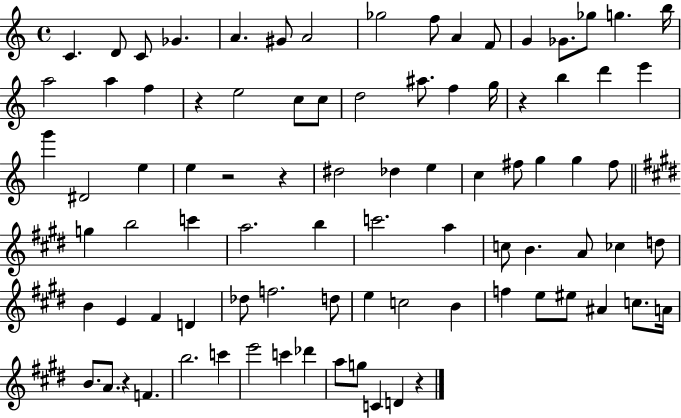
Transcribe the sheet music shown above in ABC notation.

X:1
T:
M:C
L:1/8
K:C
C3 D C _G3 | A3 ^G A4 | _g4 f A2 F | G2 _G3/2 _g =g3 b/2 |
a4 a2 f2 | z2 e4 c c | d4 ^a3/2 f2 g/2 | z2 b2 d'2 e'2 |
g'2 ^D4 e2 | e2 z4 z2 | ^d4 _d2 e2 | c2 ^f g2 g2 ^f ||
K:E
=g2 b4 =c'2 | a6 b2 | =c'6 a2 | =c B3 A _c2 =d |
B2 E2 F2 =D2 | _d =f6 =d | e2 =c4 B2 | =f2 e ^e ^A2 =c3/2 =A/2 |
B3/2 A3/2 z2 =F3 | b6 =c'2 | e'4 =c'2 _d'2 | a =g =C2 =D2 z2 |]